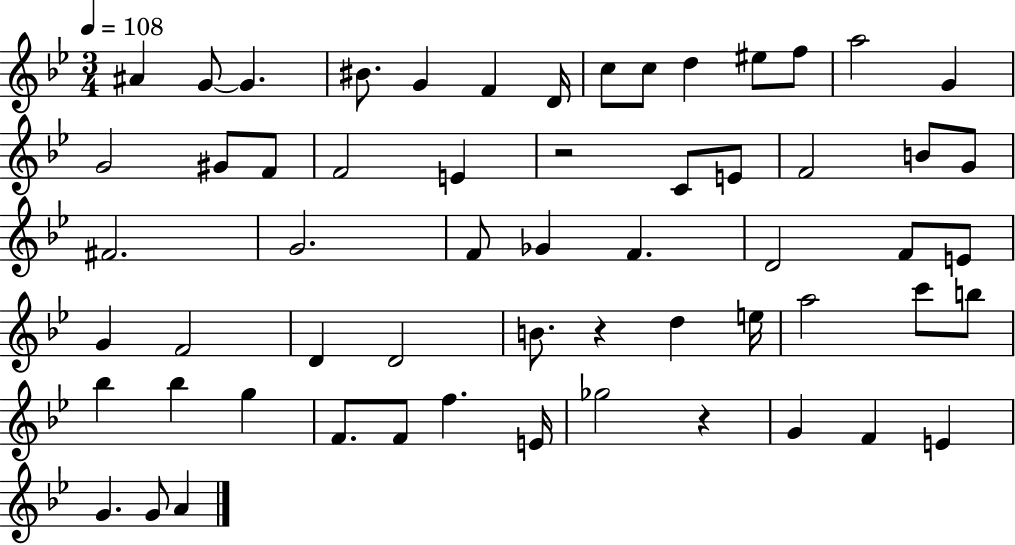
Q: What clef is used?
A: treble